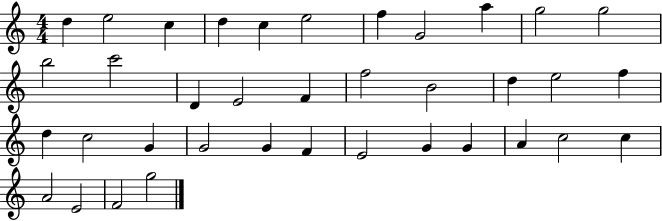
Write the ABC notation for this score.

X:1
T:
M:4/4
L:1/8
K:C
d2 e4 c2 | d2 c2 e4 | f2 G4 a2 | g4 g4 |
b4 c'4 | D2 E4 F2 | f4 B4 | d2 e4 f2 |
d2 c4 G2 | G4 G2 F2 | E4 G2 G2 | A2 c4 c2 |
A4 E4 | F4 g4 |]